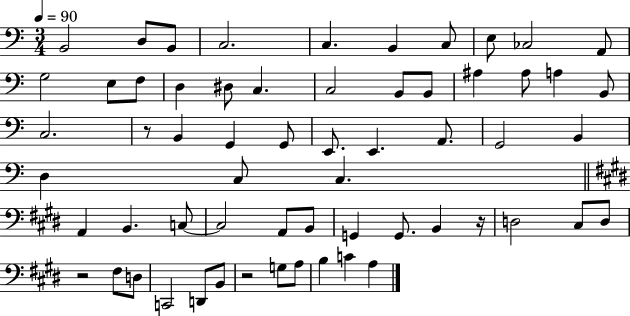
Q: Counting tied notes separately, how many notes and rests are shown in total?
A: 61